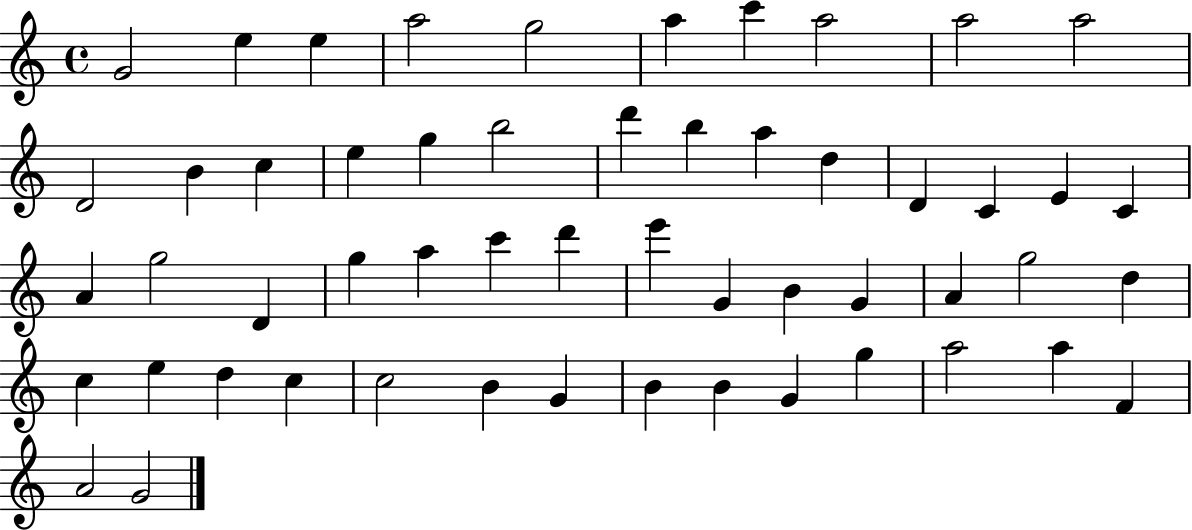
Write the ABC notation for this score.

X:1
T:
M:C
L:1/8
K:C
G4 e2 e2 | a4 g4 | a2 c'2 a4 | a4 a4 |
D4 B2 c2 | e2 g2 b4 | d'2 b2 a2 d2 | D2 C2 E2 C2 |
A2 g4 D2 | g2 a2 c'2 d'2 | e'2 G2 B2 G2 | A2 g4 d2 |
c2 e2 d2 c2 | c4 B2 G2 | B2 B2 G2 g2 | a4 a2 F2 |
A4 G4 |]